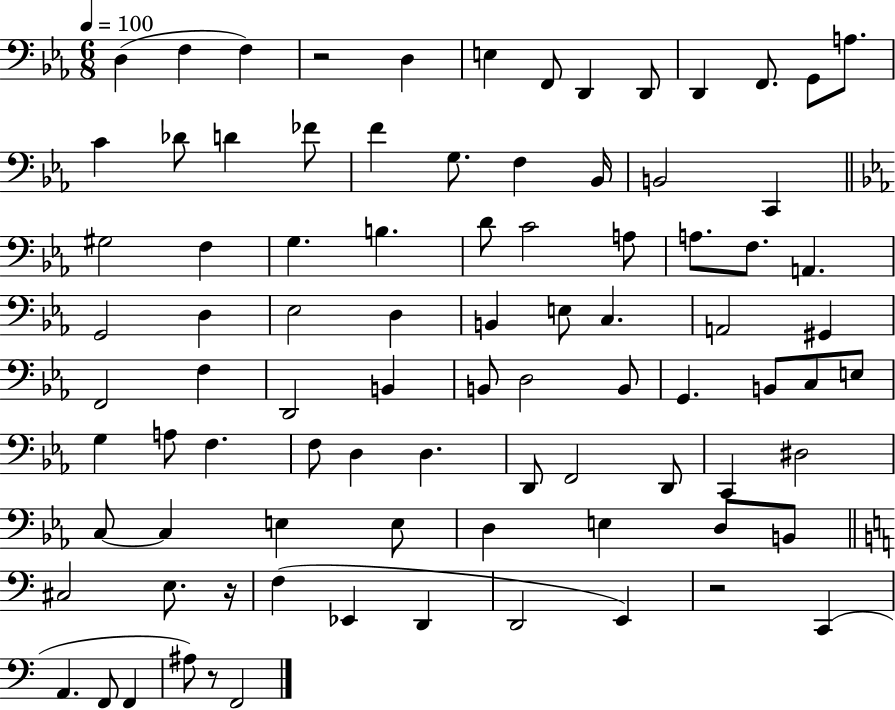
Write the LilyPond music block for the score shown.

{
  \clef bass
  \numericTimeSignature
  \time 6/8
  \key ees \major
  \tempo 4 = 100
  d4( f4 f4) | r2 d4 | e4 f,8 d,4 d,8 | d,4 f,8. g,8 a8. | \break c'4 des'8 d'4 fes'8 | f'4 g8. f4 bes,16 | b,2 c,4 | \bar "||" \break \key ees \major gis2 f4 | g4. b4. | d'8 c'2 a8 | a8. f8. a,4. | \break g,2 d4 | ees2 d4 | b,4 e8 c4. | a,2 gis,4 | \break f,2 f4 | d,2 b,4 | b,8 d2 b,8 | g,4. b,8 c8 e8 | \break g4 a8 f4. | f8 d4 d4. | d,8 f,2 d,8 | c,4 dis2 | \break c8~ c4 e4 e8 | d4 e4 d8 b,8 | \bar "||" \break \key a \minor cis2 e8. r16 | f4( ees,4 d,4 | d,2 e,4) | r2 c,4( | \break a,4. f,8 f,4 | ais8) r8 f,2 | \bar "|."
}